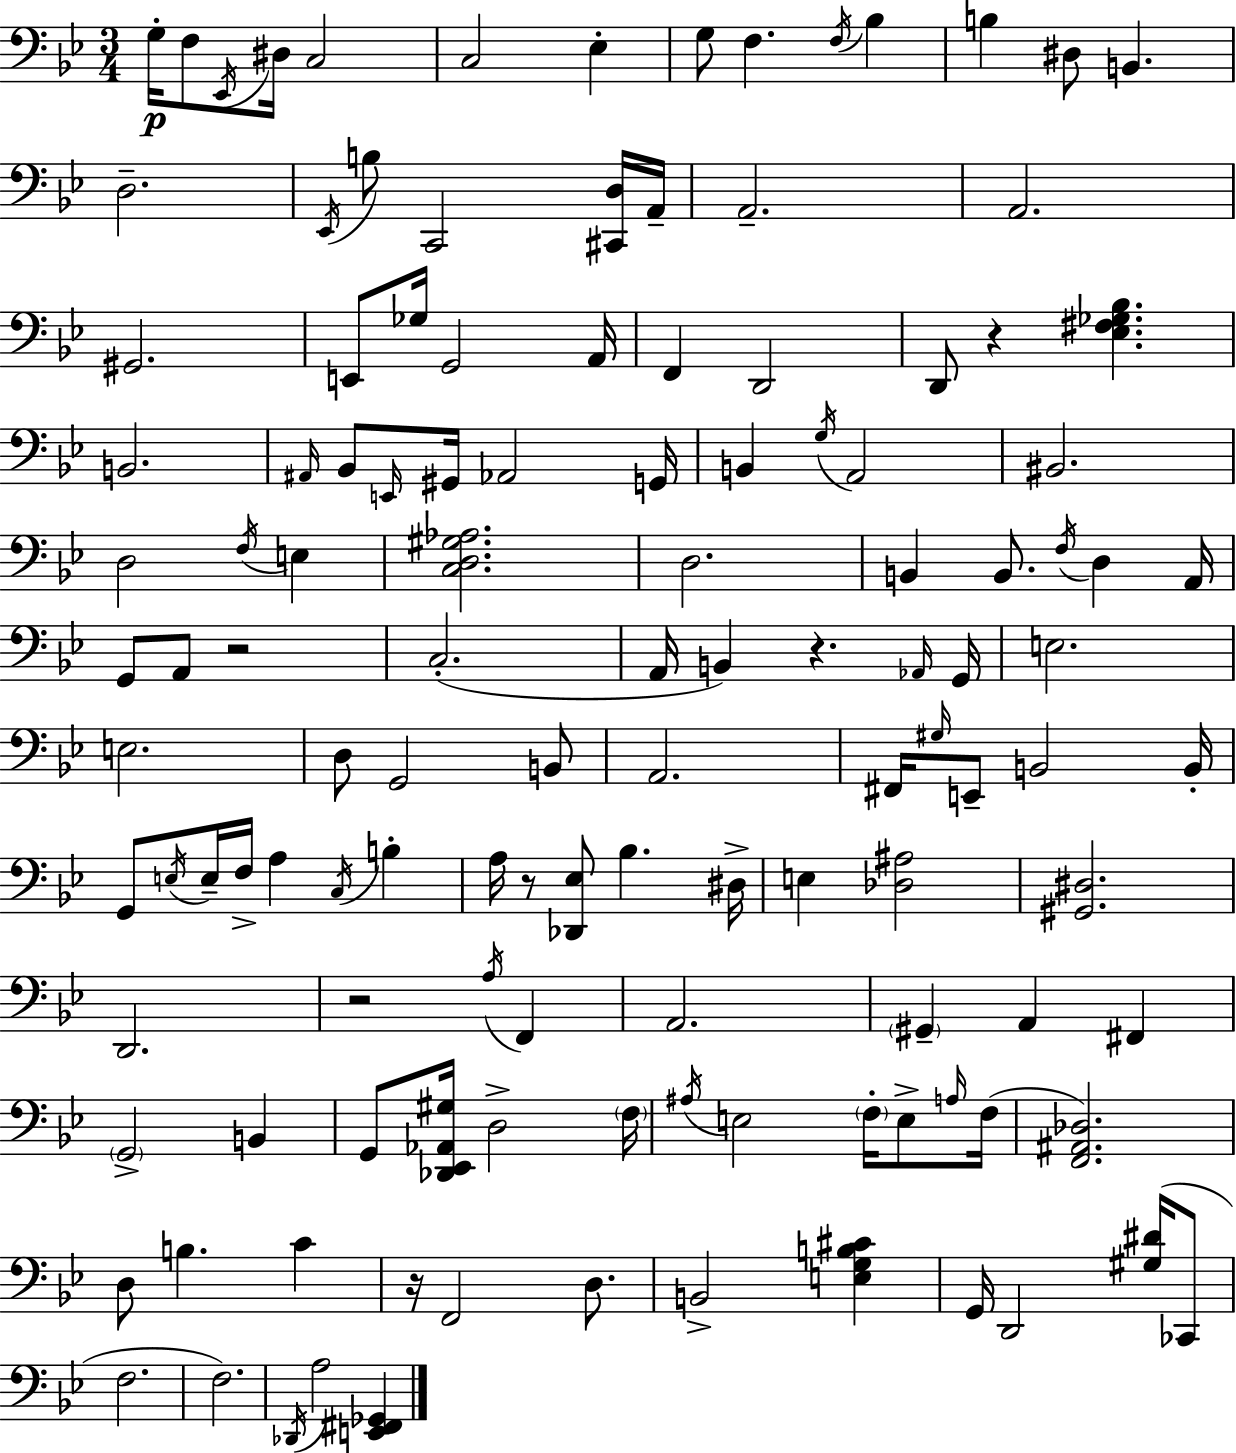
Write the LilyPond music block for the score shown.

{
  \clef bass
  \numericTimeSignature
  \time 3/4
  \key g \minor
  g16-.\p f8 \acciaccatura { ees,16 } dis16 c2 | c2 ees4-. | g8 f4. \acciaccatura { f16 } bes4 | b4 dis8 b,4. | \break d2.-- | \acciaccatura { ees,16 } b8 c,2 <cis, d>16 a,16-- | a,2.-- | a,2. | \break gis,2. | e,8 ges16 g,2 a,16 | f,4 d,2 | d,8 r4 <ees fis ges bes>4. | \break b,2. | \grace { ais,16 } bes,8 \grace { e,16 } gis,16 aes,2 g,16 | b,4 \acciaccatura { g16 } a,2 | bis,2. | \break d2 \acciaccatura { f16 } e4 | <c d gis aes>2. | d2. | b,4 b,8. \acciaccatura { f16 } d4 a,16 | \break g,8 a,8 r2 | c2.-.( | a,16 b,4) r4. \grace { aes,16 } g,16 | e2. | \break e2. | d8 g,2 b,8 | a,2. | fis,16 \grace { gis16 } e,8-- b,2 b,16-. | \break g,8 \acciaccatura { e16 } e16-- f16-> a4 \acciaccatura { c16 } b4-. | a16 r8 <des, ees>8 bes4. dis16-> | e4 <des ais>2 | <gis, dis>2. | \break d,2. | r2 \acciaccatura { a16 } f,4 | a,2. | \parenthesize gis,4-- a,4 fis,4 | \break \parenthesize g,2-> b,4 | g,8 <des, ees, aes, gis>16 d2-> \parenthesize f16 | \acciaccatura { ais16 } e2 \parenthesize f16-. e8-> \grace { a16 }( f16 | <f, ais, des>2.) | \break d8 b4. c'4 | r16 f,2 d8. | b,2-> <e g b cis'>4 | g,16 d,2 <gis dis'>16( ces,8 | \break f2. | f2.) | \acciaccatura { des,16 } a2 <e, fis, ges,>4 | \bar "|."
}